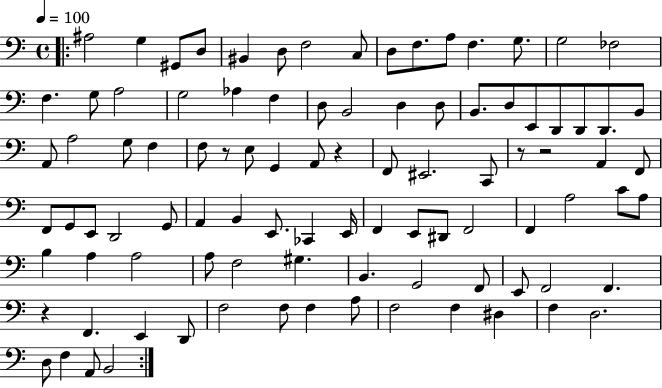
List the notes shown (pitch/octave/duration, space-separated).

A#3/h G3/q G#2/e D3/e B#2/q D3/e F3/h C3/e D3/e F3/e. A3/e F3/q. G3/e. G3/h Fb3/h F3/q. G3/e A3/h G3/h Ab3/q F3/q D3/e B2/h D3/q D3/e B2/e. D3/e E2/e D2/e D2/e D2/e. B2/e A2/e A3/h G3/e F3/q F3/e R/e E3/e G2/q A2/e R/q F2/e E#2/h. C2/e R/e R/h A2/q F2/e F2/e G2/e E2/e D2/h G2/e A2/q B2/q E2/e. Cb2/q E2/s F2/q E2/e D#2/e F2/h F2/q A3/h C4/e A3/e B3/q A3/q A3/h A3/e F3/h G#3/q. B2/q. G2/h F2/e E2/e F2/h F2/q. R/q F2/q. E2/q D2/e F3/h F3/e F3/q A3/e F3/h F3/q D#3/q F3/q D3/h. D3/e F3/q A2/e B2/h